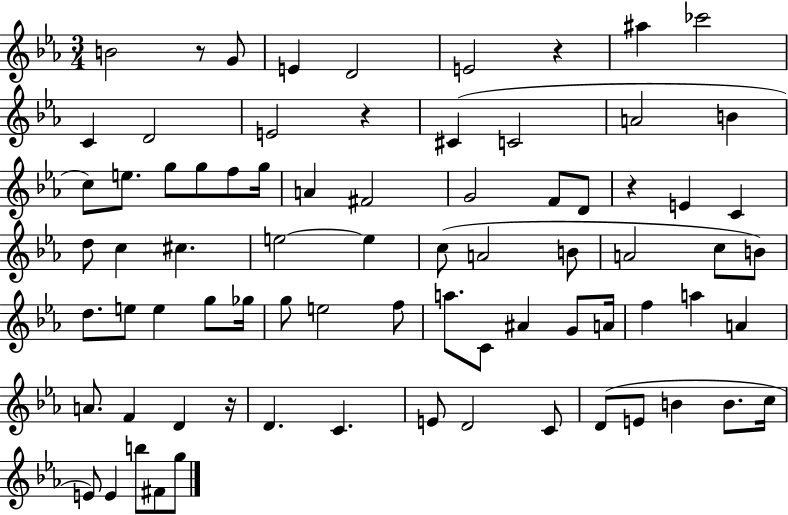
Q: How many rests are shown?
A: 5